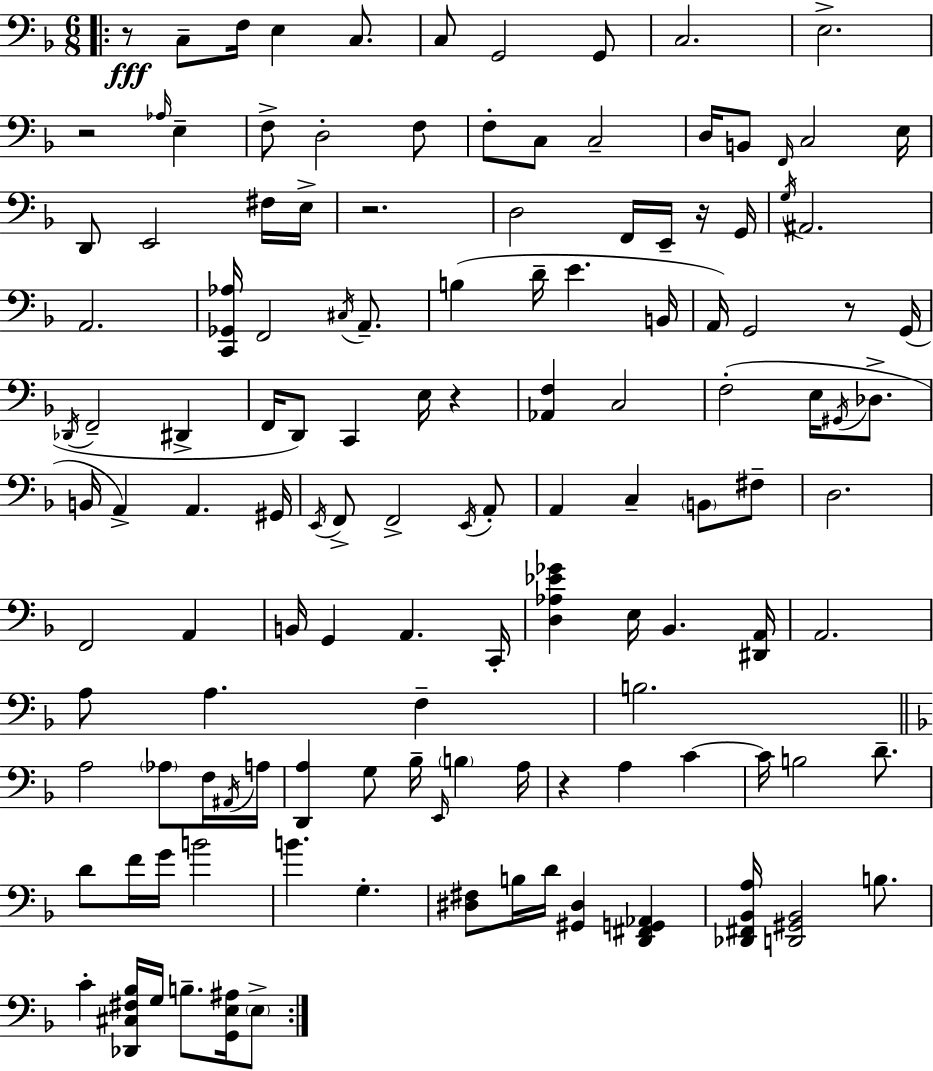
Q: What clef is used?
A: bass